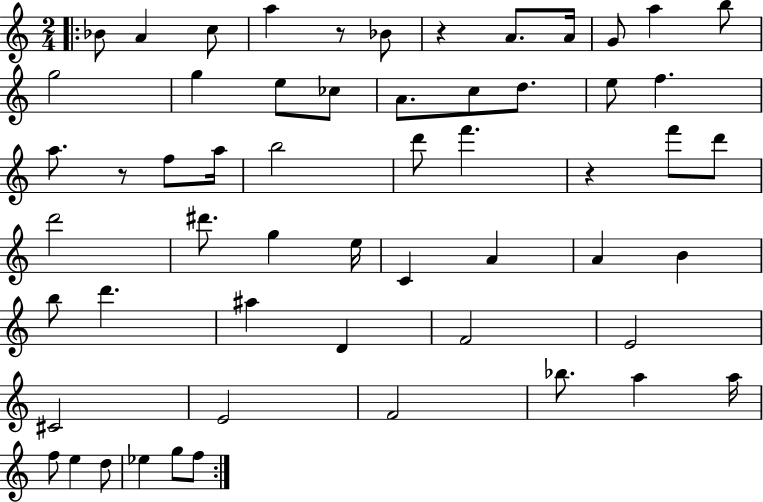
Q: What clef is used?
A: treble